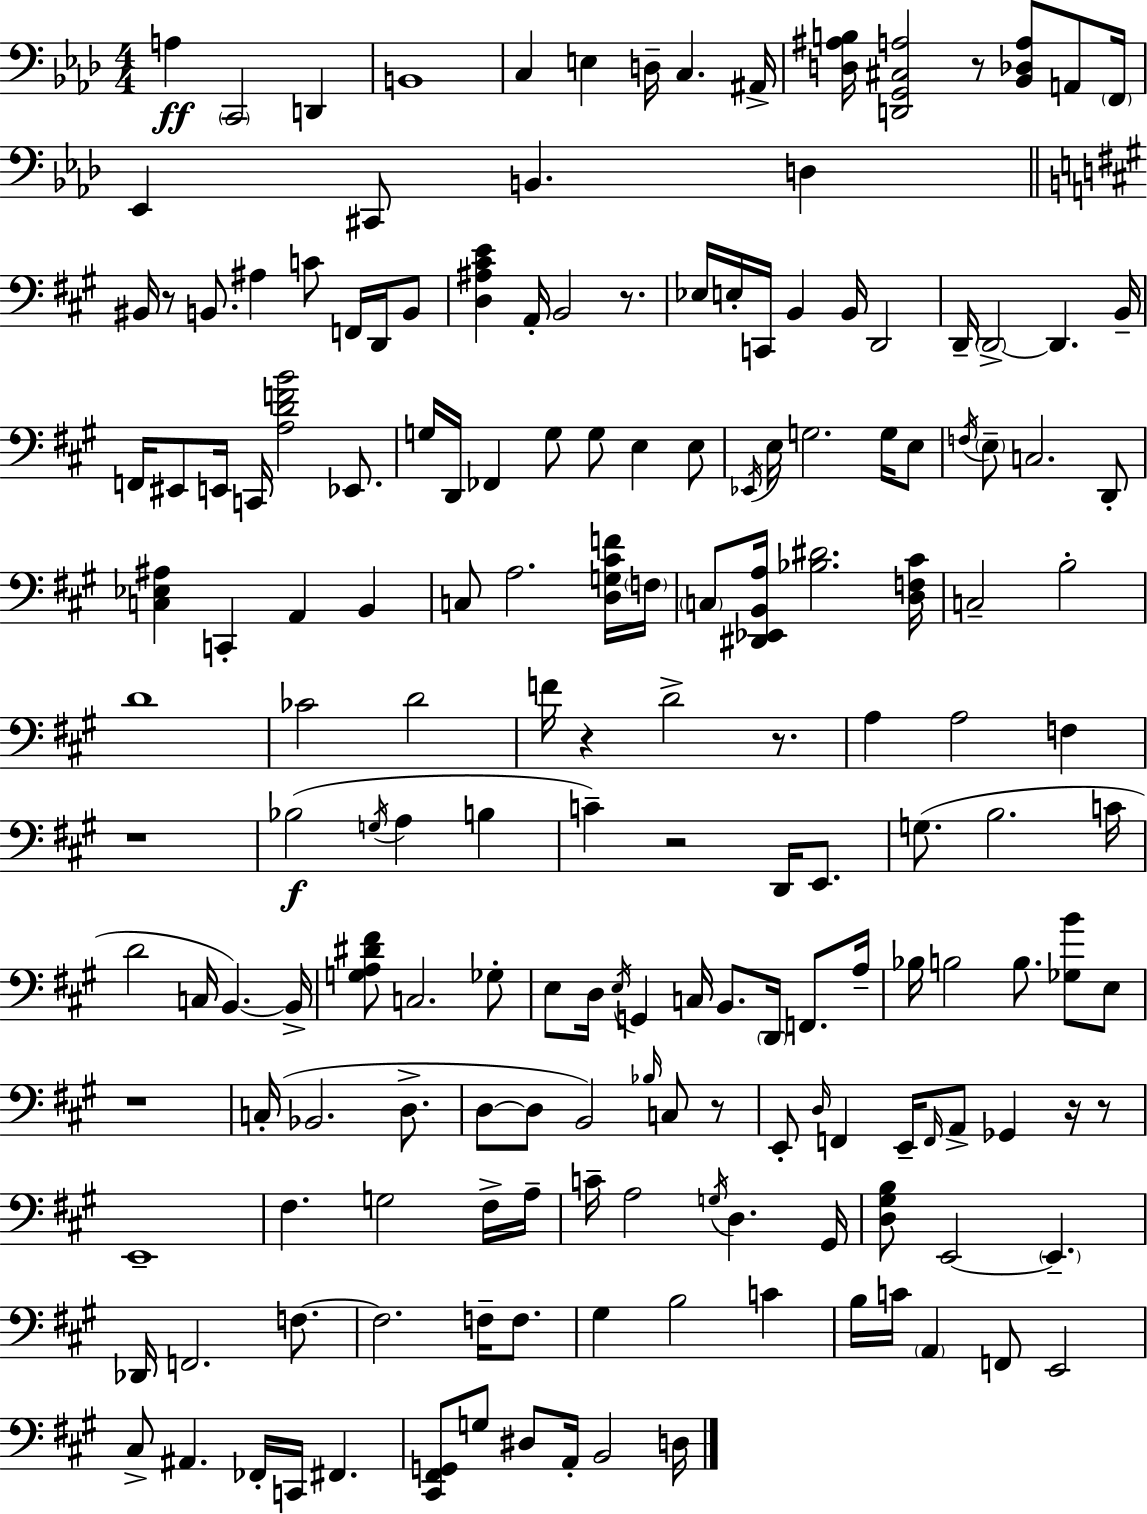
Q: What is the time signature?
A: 4/4